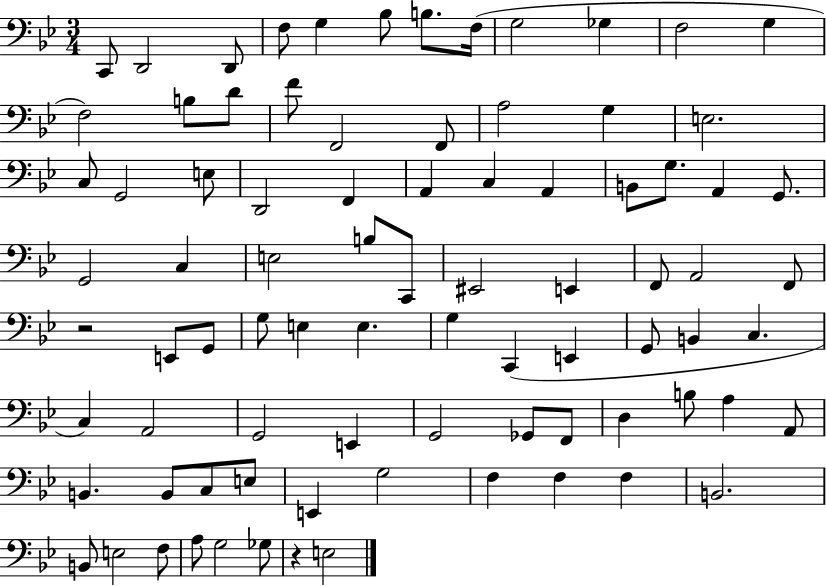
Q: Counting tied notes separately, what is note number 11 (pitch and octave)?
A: F3